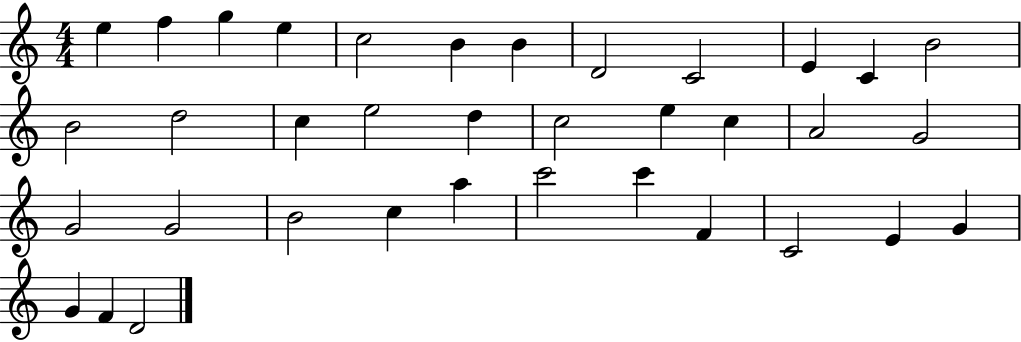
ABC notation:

X:1
T:
M:4/4
L:1/8
K:C
e2 f2 g2 e2 | c4 B2 B2 | D4 C4 | E2 C2 B4 |
B4 d4 | c2 e4 d2 | c4 e2 c2 | A4 G4 |
G4 G4 | B4 c2 a2 | c'4 c'2 F2 | C4 E2 G2 |
G2 F2 D4 |]